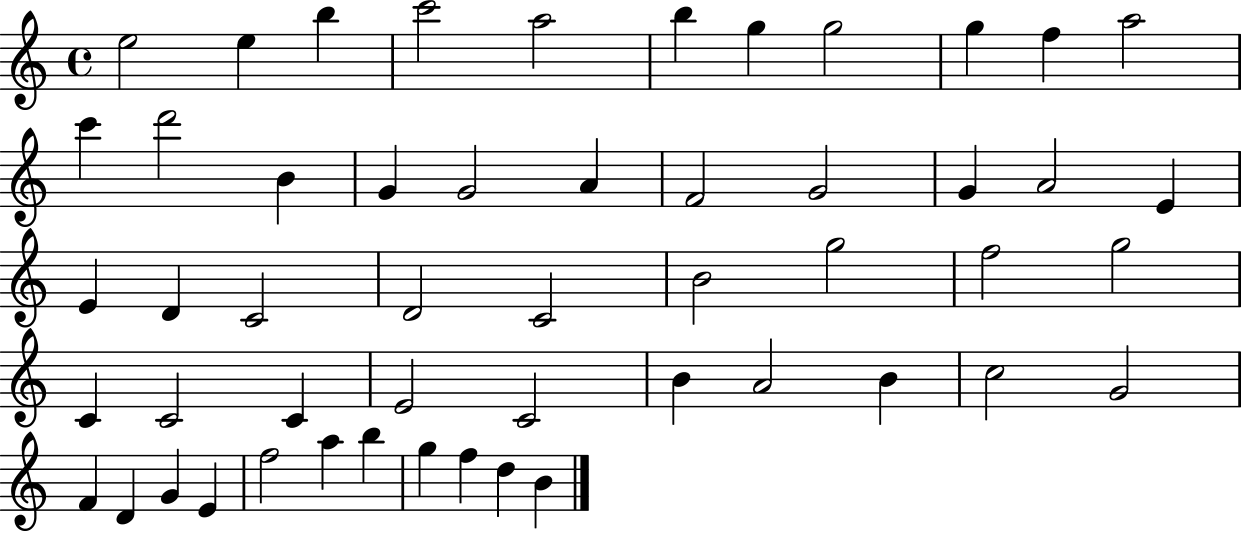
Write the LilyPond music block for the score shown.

{
  \clef treble
  \time 4/4
  \defaultTimeSignature
  \key c \major
  e''2 e''4 b''4 | c'''2 a''2 | b''4 g''4 g''2 | g''4 f''4 a''2 | \break c'''4 d'''2 b'4 | g'4 g'2 a'4 | f'2 g'2 | g'4 a'2 e'4 | \break e'4 d'4 c'2 | d'2 c'2 | b'2 g''2 | f''2 g''2 | \break c'4 c'2 c'4 | e'2 c'2 | b'4 a'2 b'4 | c''2 g'2 | \break f'4 d'4 g'4 e'4 | f''2 a''4 b''4 | g''4 f''4 d''4 b'4 | \bar "|."
}